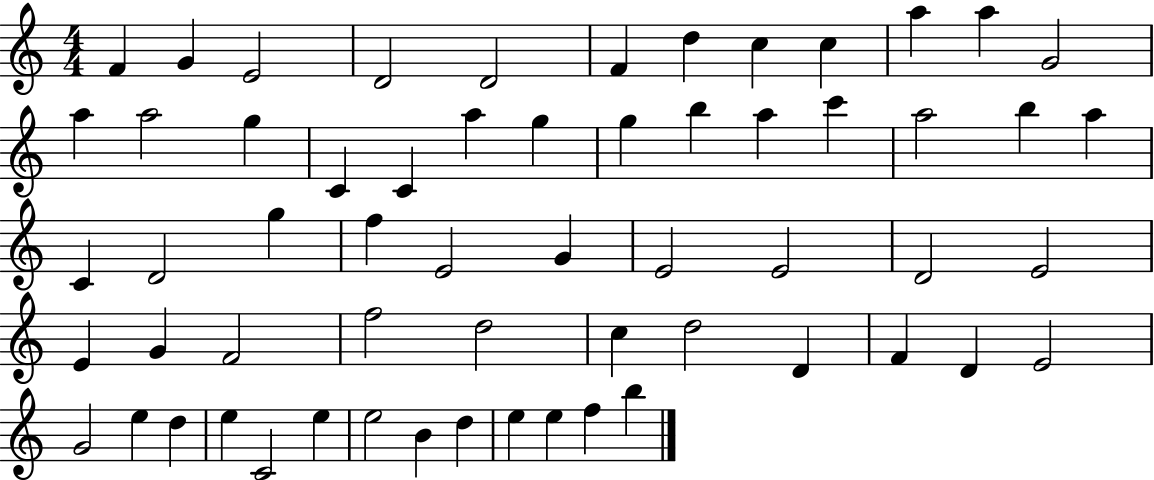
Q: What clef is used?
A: treble